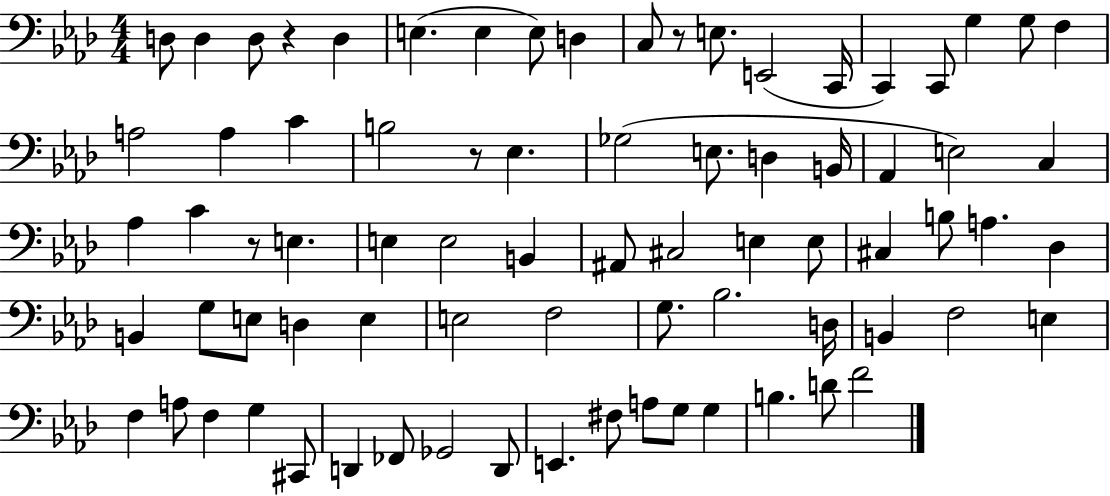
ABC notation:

X:1
T:
M:4/4
L:1/8
K:Ab clef=bass
=D, =D,2 =D, z2 =D,2 | (=E,3 =E,2 =E,) =D,2 | C, z =E,3/2 (=E,,4 C,,/2 | C,,2) C,, G,2 G, F,2 |
=A,4 =A,2 C2 | =B,4 z E,3 | (_G,4 =E,3/2 =D,2 =B,,/2 | A,,2 =E,4) C,2 |
A,2 C2 z =E,3 | =E,2 =E,4 =B,,2 | ^A,, ^C,4 =E,2 =E, | ^C,2 =B, =A,3 D,2 |
=B,,2 G, =E, =D,2 =E,2 | =E,4 F,4 | G,3/2 B,6 =D,/2 | =B,,2 F,4 =E,2 |
F,2 =A, F,2 G,2 ^C,, | =D,,2 _F,, _G,,4 =D,, | =E,,3 ^F, =A, G, G,2 | =B,3 =D F4 |]